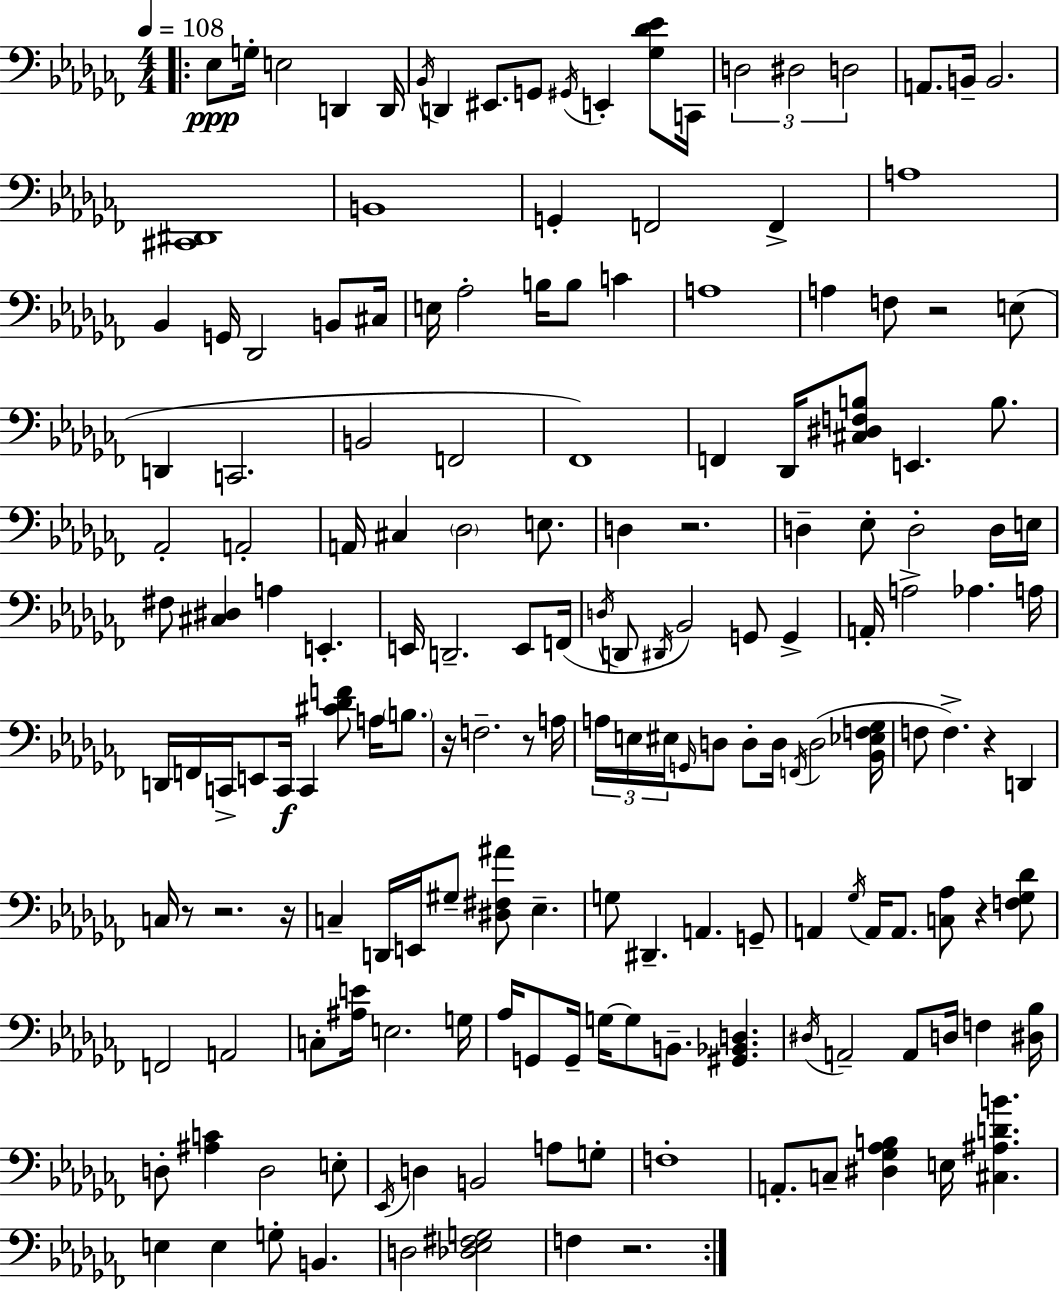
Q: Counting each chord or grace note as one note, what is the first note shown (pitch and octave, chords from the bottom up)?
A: Eb3